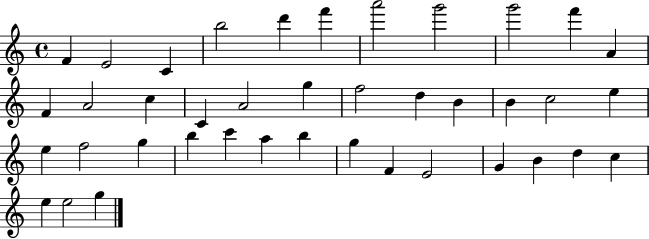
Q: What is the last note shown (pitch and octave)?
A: G5